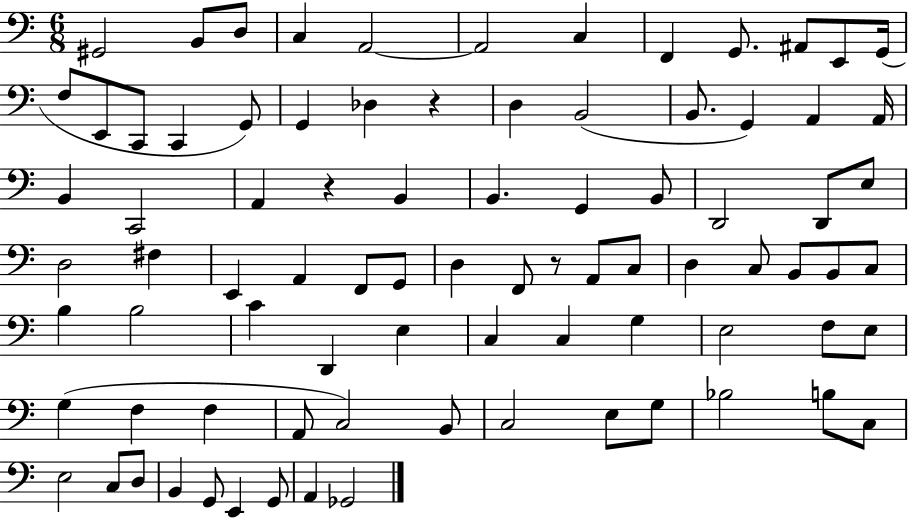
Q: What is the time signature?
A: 6/8